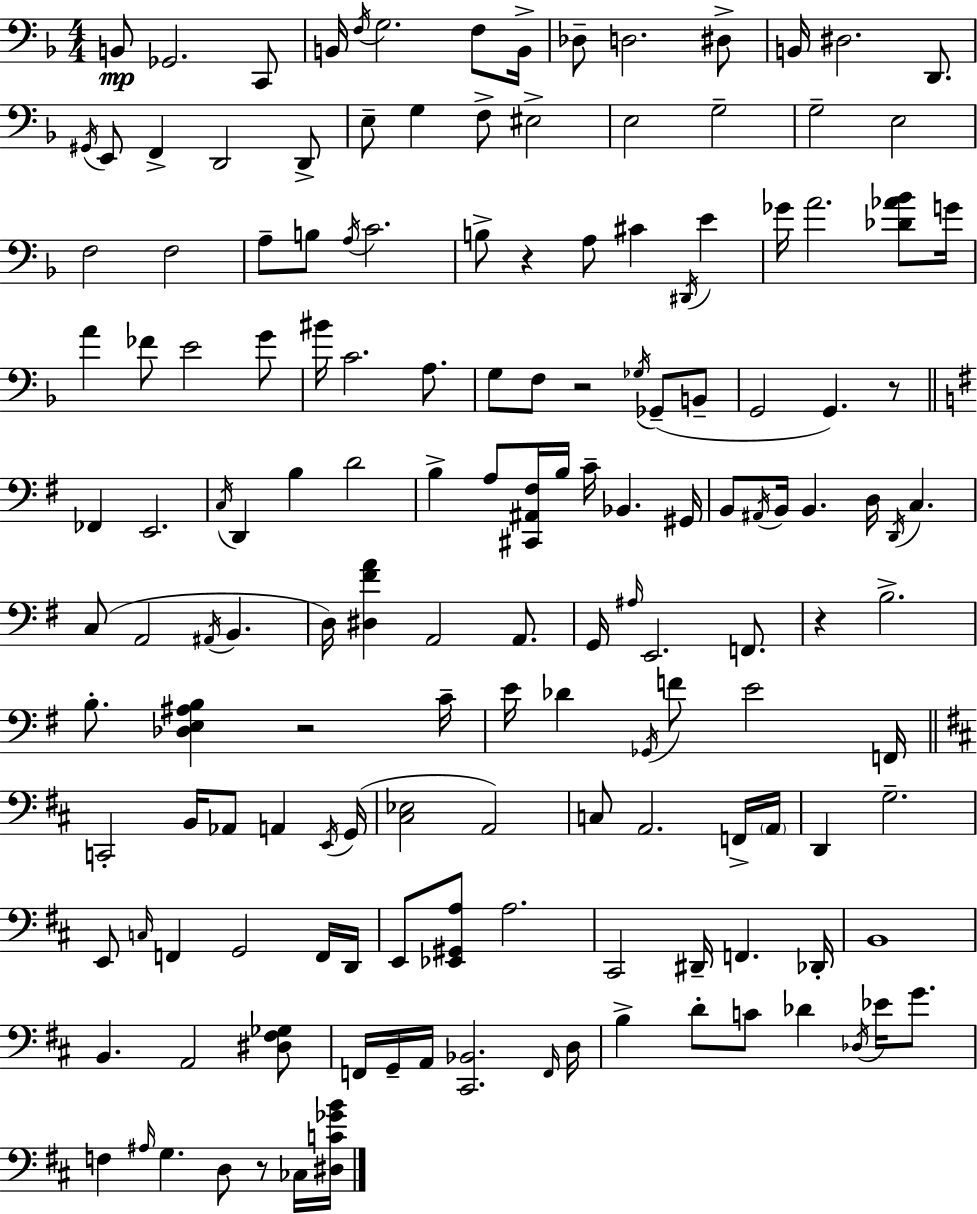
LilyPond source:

{
  \clef bass
  \numericTimeSignature
  \time 4/4
  \key f \major
  b,8\mp ges,2. c,8 | b,16 \acciaccatura { f16 } g2. f8 b,16-> | des8-- d2. dis8-> | b,16 dis2. d,8. | \break \acciaccatura { gis,16 } e,8 f,4-> d,2 d,8-> | e8-- g4 f8-> eis2-> | e2 g2-- | g2-- e2 | \break f2 f2 | a8-- b8 \acciaccatura { a16 } c'2. | b8-> r4 a8 cis'4 \acciaccatura { dis,16 } e'4 | ges'16 a'2. <des' aes' bes'>8 g'16 | \break a'4 fes'8 e'2 g'8 | bis'16 c'2. a8. | g8 f8 r2 \acciaccatura { ges16 } ges,8--( b,8-- | g,2 g,4.) r8 | \break \bar "||" \break \key g \major fes,4 e,2. | \acciaccatura { c16 } d,4 b4 d'2 | b4-> a8 <cis, ais, fis>16 b16 c'16-- bes,4. gis,16 | b,8 \acciaccatura { ais,16 } b,16 b,4. d16 \acciaccatura { d,16 } c4. | \break c8( a,2 \acciaccatura { ais,16 } b,4. | d16) <dis fis' a'>4 a,2 a,8. | g,16 \grace { ais16 } e,2. f,8. | r4 b2.-> | \break b8.-. <des e ais b>4 r2 c'16-- | e'16 des'4 \acciaccatura { ges,16 } f'8 e'2 f,16 | \bar "||" \break \key d \major c,2-. b,16 aes,8 a,4 \acciaccatura { e,16 }( g,16 | <cis ees>2 a,2) | c8 a,2. f,16-> \parenthesize a,16 | d,4 g2.-- | \break e,8 \grace { c16 } f,4 g,2 f,16 d,16 | e,8 <ees, gis, a>8 a2. | cis,2 dis,16-- f,4. des,16-. | b,1 | \break b,4. a,2 <dis fis ges>8 | f,16 g,16-- a,16 <cis, bes,>2. \grace { f,16 } d16 | b4-> d'8-. c'8 des'4 \acciaccatura { des16 } ees'16 g'8. | f4 \grace { ais16 } g4. d8 r8 ces16 <dis c' ges' b'>16 | \break \bar "|."
}